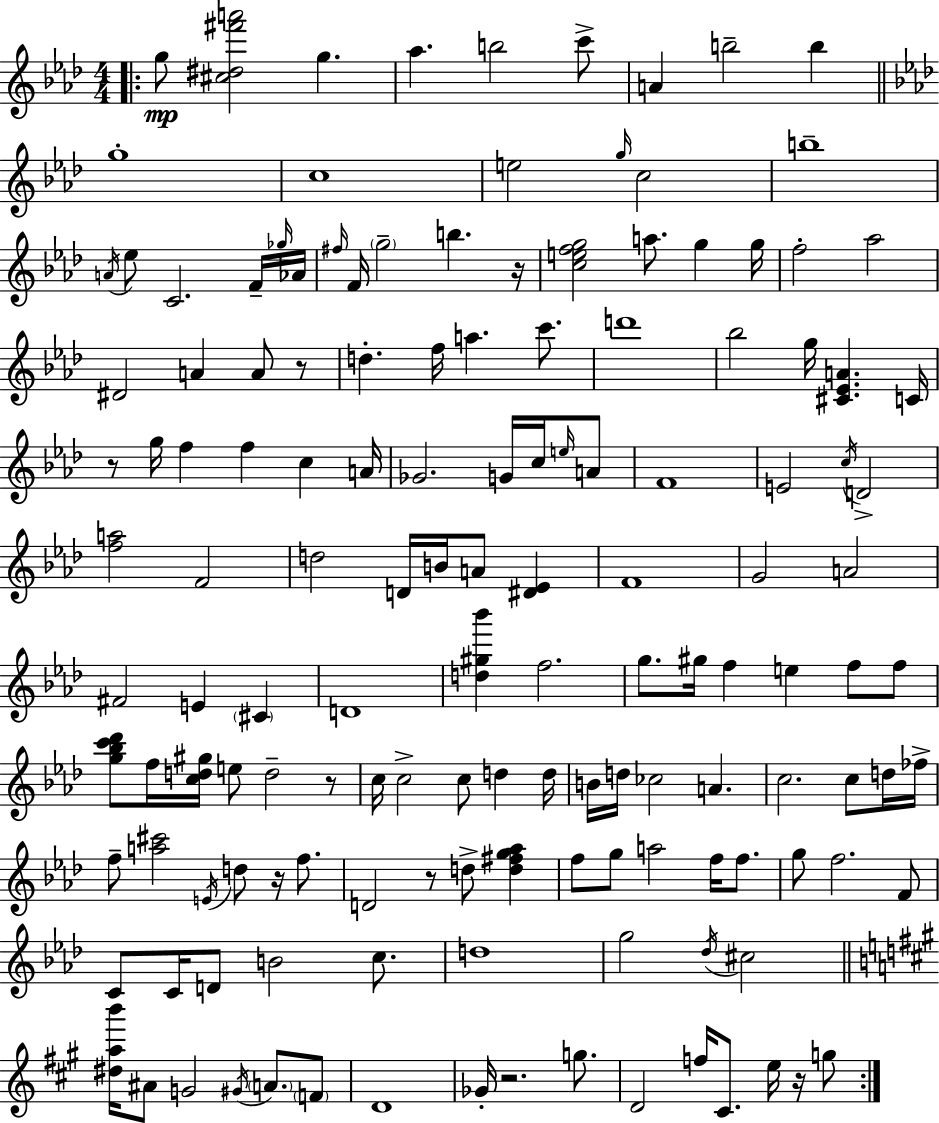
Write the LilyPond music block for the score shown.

{
  \clef treble
  \numericTimeSignature
  \time 4/4
  \key aes \major
  \repeat volta 2 { \bar ".|:" g''8\mp <cis'' dis'' fis''' a'''>2 g''4. | aes''4. b''2 c'''8-> | a'4 b''2-- b''4 | \bar "||" \break \key f \minor g''1-. | c''1 | e''2 \grace { g''16 } c''2 | b''1-- | \break \acciaccatura { a'16 } ees''8 c'2. f'16-- \grace { ges''16 } aes'16 | \grace { fis''16 } f'16 \parenthesize g''2-- b''4. r16 | <c'' e'' f'' g''>2 a''8. g''4 g''16 | f''2-. aes''2 | \break dis'2 a'4 a'8 r8 | d''4.-. f''16 a''4. c'''8. | d'''1 | bes''2 g''16 <cis' ees' a'>4. c'16 | \break r8 g''16 f''4 f''4 c''4 a'16 | ges'2. g'16 c''16 \grace { e''16 } a'8 | f'1 | e'2 \acciaccatura { c''16 } d'2-> | \break <f'' a''>2 f'2 | d''2 d'16 b'16 a'8 <dis' ees'>4 | f'1 | g'2 a'2 | \break fis'2 e'4 \parenthesize cis'4 | d'1 | <d'' gis'' bes'''>4 f''2. | g''8. gis''16 f''4 e''4 f''8 f''8 | \break <g'' bes'' c''' des'''>8 f''16 <c'' d'' gis''>16 e''8 d''2-- r8 | c''16 c''2-> c''8 d''4 d''16 | b'16 d''16 ces''2 a'4. | c''2. c''8 d''16 fes''16-> | \break f''8-- <a'' cis'''>2 \acciaccatura { e'16 } d''8 r16 f''8. | d'2 r8 d''8-> <d'' fis'' g'' aes''>4 | f''8 g''8 a''2 f''16 f''8. | g''8 f''2. f'8 | \break c'8 c'16 d'8 b'2 c''8. | d''1 | g''2 \acciaccatura { des''16 } cis''2 | \bar "||" \break \key a \major <dis'' a'' b'''>16 ais'8 g'2 \acciaccatura { gis'16 } \parenthesize a'8. \parenthesize f'8 | d'1 | ges'16-. r2. g''8. | d'2 f''16 cis'8. e''16 r16 g''8 | \break }
}